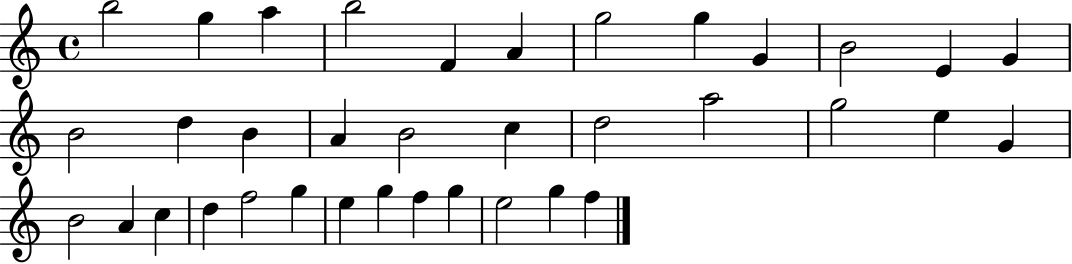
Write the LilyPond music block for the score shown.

{
  \clef treble
  \time 4/4
  \defaultTimeSignature
  \key c \major
  b''2 g''4 a''4 | b''2 f'4 a'4 | g''2 g''4 g'4 | b'2 e'4 g'4 | \break b'2 d''4 b'4 | a'4 b'2 c''4 | d''2 a''2 | g''2 e''4 g'4 | \break b'2 a'4 c''4 | d''4 f''2 g''4 | e''4 g''4 f''4 g''4 | e''2 g''4 f''4 | \break \bar "|."
}